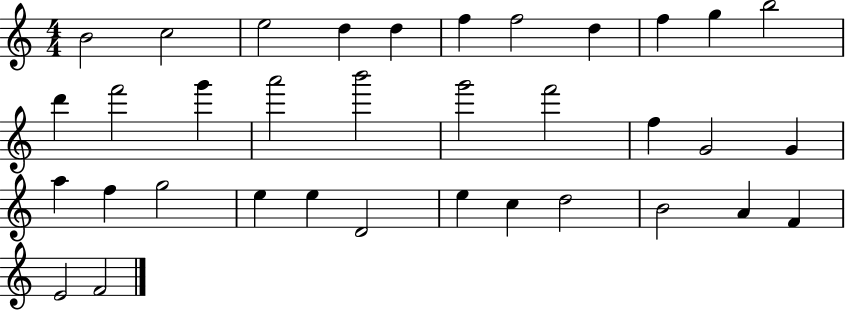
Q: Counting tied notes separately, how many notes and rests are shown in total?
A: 35